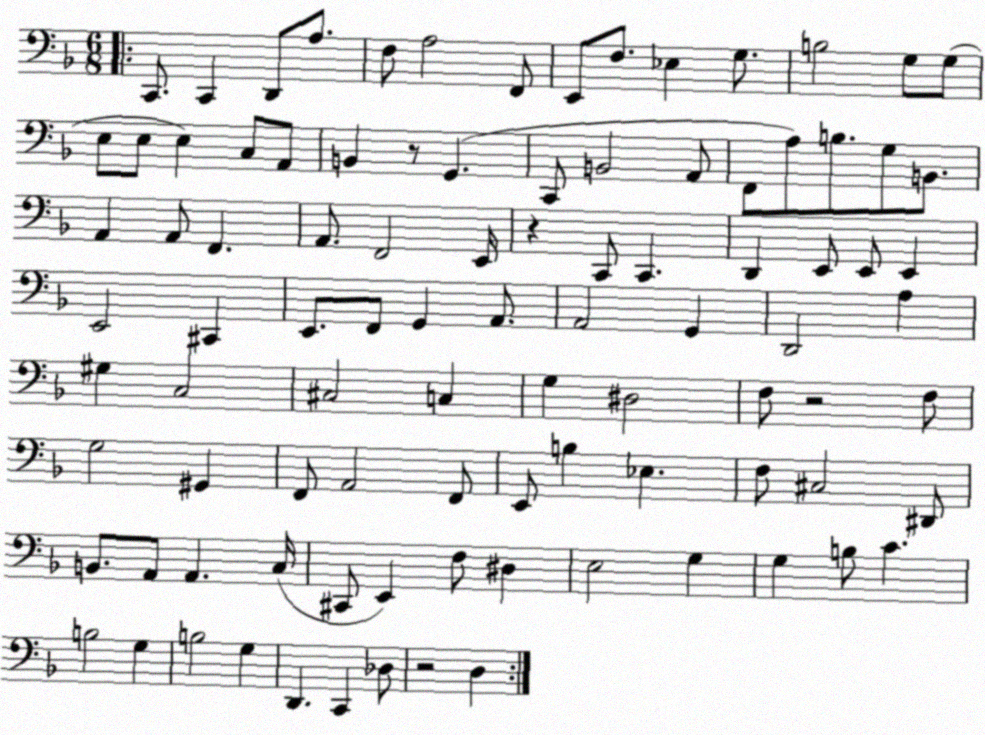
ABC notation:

X:1
T:
M:6/8
L:1/8
K:F clef=bass
|: C,,3/2 C,,2 D,, A,3/2 | F, A,4 F,, | E,, F,3/2 _E,2 G,3/2 | =B,4 G, (G, |
E, E, E,2) C, A,, | =B,,2 z (G,,3 | C,, =B,,4 A,, | F,, A,) =B,3/2 G, =B,,3/2 |
A,,2 A,, F,,3 | A,,3/2 F,,4 E,,/2 | z2 C,, C,,3 | D,,2 E,, E,, E,,2 |
E,,4 ^C,,2 | E,,3/2 F,, G,,2 A,,3/2 | A,,4 G,,2 | D,,4 A,2 |
^G,2 C,4 | ^C,4 =C,2 | G,2 ^D,4 | F, z4 F, |
G,4 ^G,,2 | F,, A,,4 F,, | E,, =B,2 _E,3 | F, ^C,4 ^D,, |
=B,,3/2 A,, A,,3 (C,/2 | ^C,, E,,2) F, ^D,2 | E,4 G,2 | G,2 =B, C3 |
=B,4 G,2 | =B,4 G,2 | D,,3 C,,2 _D, | z4 D,2 :|